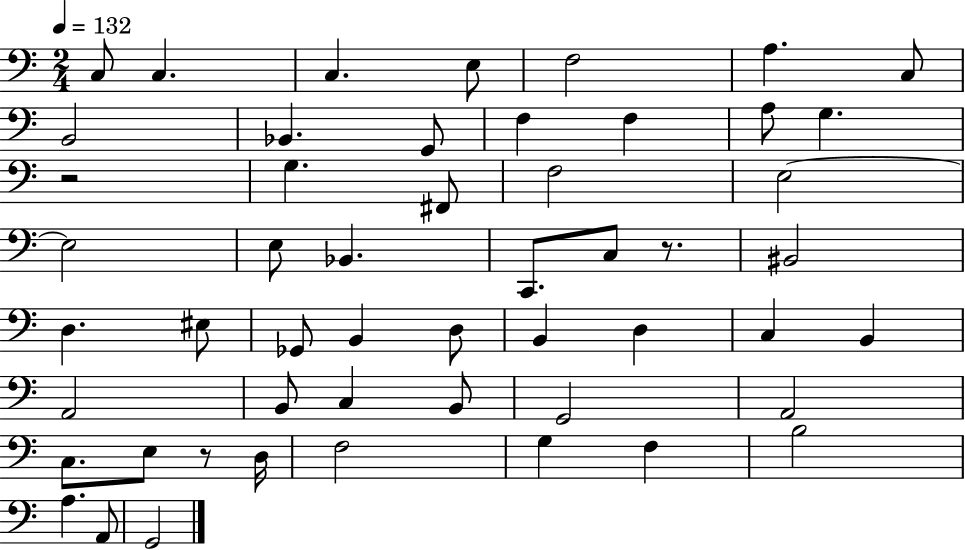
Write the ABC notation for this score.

X:1
T:
M:2/4
L:1/8
Q:1/4=132
K:C clef=bass
C, C,3 | C,3 E, | F,4 | A,3 C, |
B,,4 | _B,,3 G,, | F,2 F,2 | A, G,3 |
z4 | G,3 ^F,, | F,4 | E,4- |
E,4 | E, _B,,3 | C,,3/2 C, z3/2 | ^B,,4 |
D,3 ^E, | _G,, B,,2 D, | B,,2 D,2 | C,2 B,,2 |
A,,4 | B,, C,2 B,, | G,,4 | A,,4 |
C,3/2 E, z D,/2 | F,4 | G,2 F,2 | B,4 |
A,3 A,, | G,,4 |]